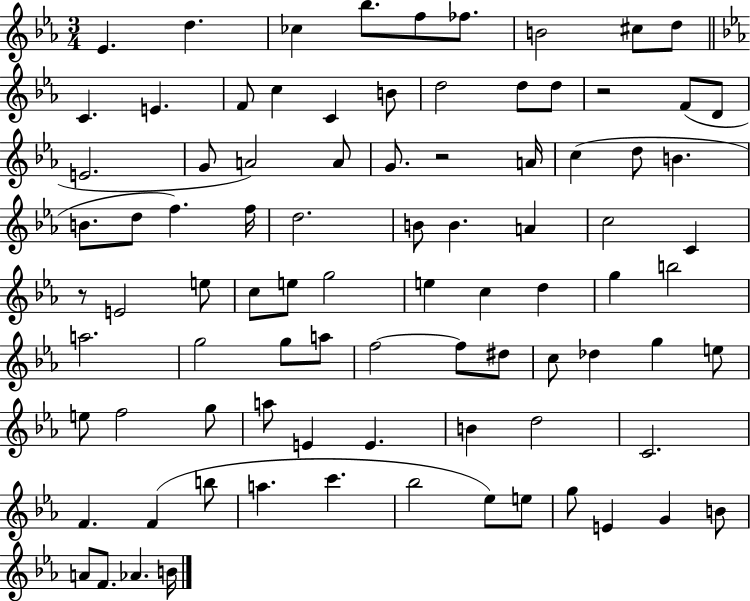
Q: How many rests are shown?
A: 3